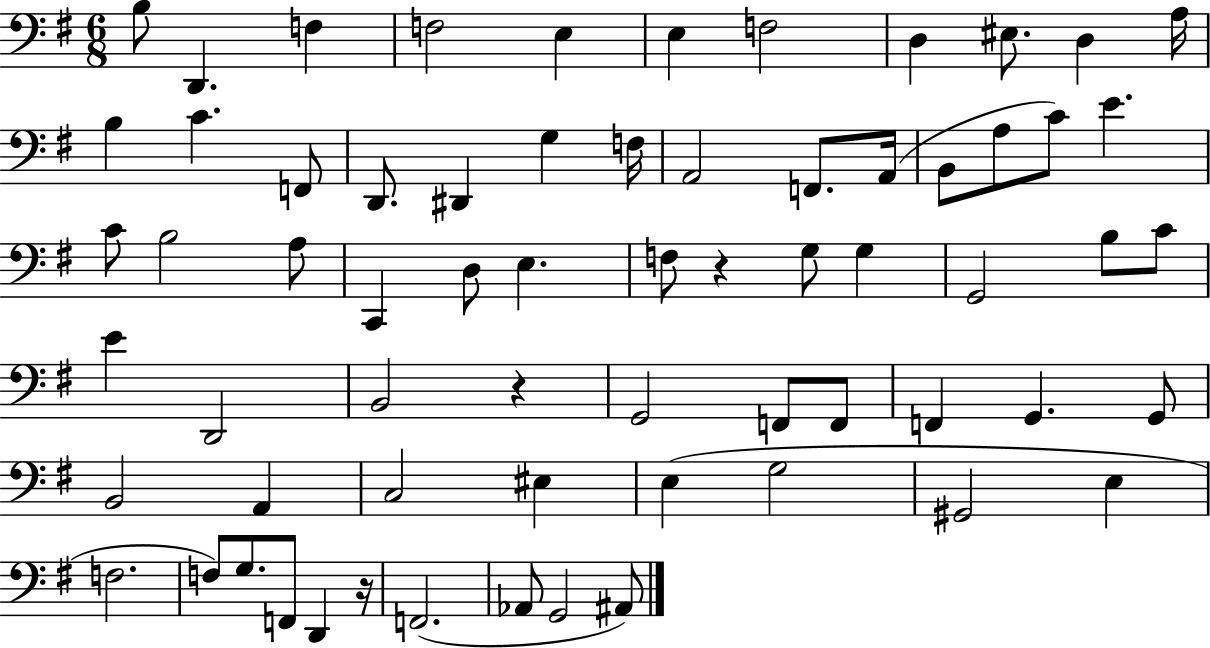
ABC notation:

X:1
T:
M:6/8
L:1/8
K:G clef=bass
B, D,,3 =F,2 | =F,4 E,2 | E,2 =F,4 | D,2 ^E,3/2 D,2 A,/2 |
B,2 C3 =F,, | D,,3/2 ^D,,2 G,2 =F,/2 | A,,4 =F,,3/2 (A,,/2 | B,, A, C) E3 |
C B,4 A, | C,,2 D, E,3 | =F, z2 G, G,2 | G,,4 B, C |
E2 D,,4 | B,,4 z2 | G,,4 =F,, =F,, | =F,,2 G,,3 G,, |
B,,4 A,,2 | C,4 ^E,2 | (E,2 G,4 | ^G,,4 E,2 |
=F,6 | =F,) G,3/2 =F,, D,,2 z/2 | (=F,,6 | _A,, G,,4 ^A,,) |]